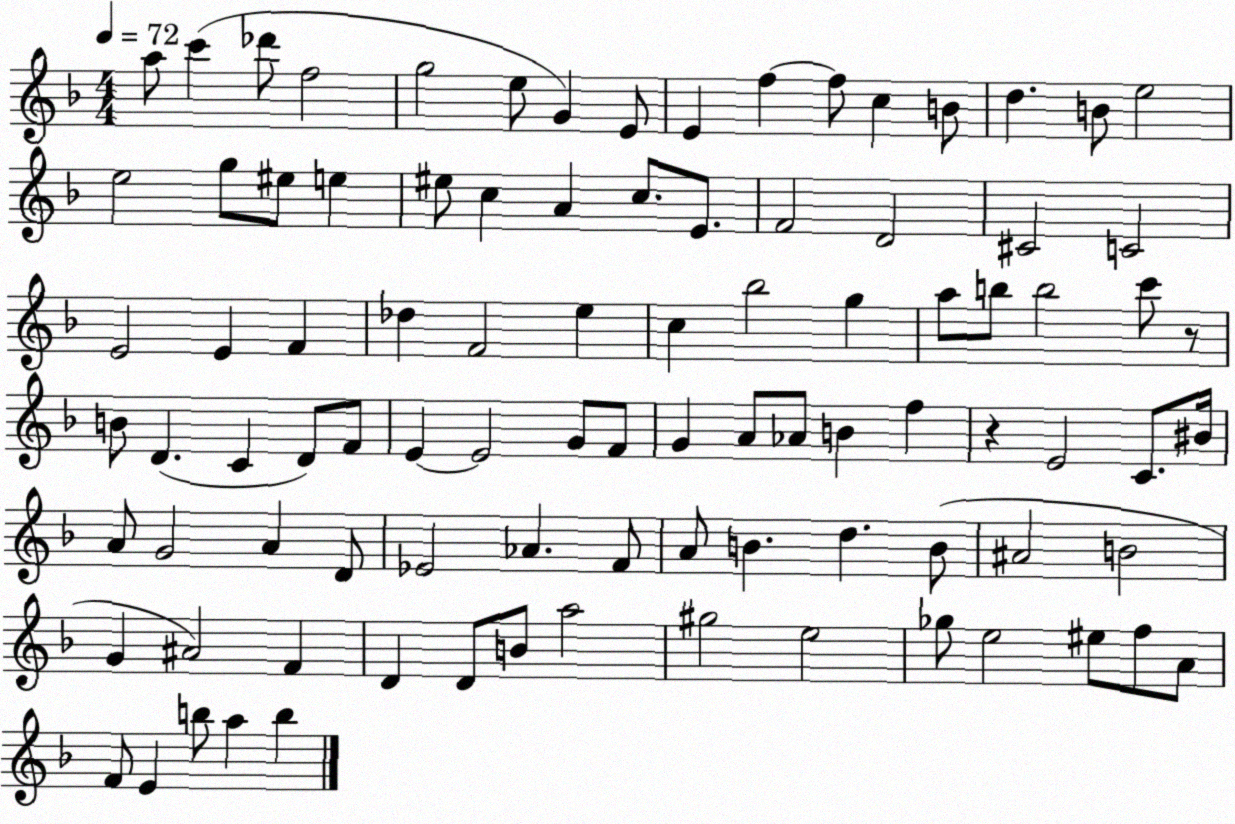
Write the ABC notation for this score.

X:1
T:
M:4/4
L:1/8
Q:1/4=72
K:F
a (c'2 _d' f4 | g4 e G2) E | E2 f2- f c2 =B | d3 =B e4 |
e4 g ^e =e2 | ^e c2 A2 c3/2 =E3/2 | F4 D4 | ^C4 =C4 |
E4 E2 F2 | _d2 F4 e2 | c2 b4 g2 | a =b =b4 c' z |
=B (D3 C2 D) F | E2- E4 G F | G2 A _A =B2 f2 | z2 E4 C3/2 ^B/2 |
A G4 A2 D | _E4 _A3 F | A =B3 d3 (=B | ^A4 =B4 |
G2 ^A4) F2 | D2 D =B a4 | ^g4 e4 | _g e4 ^e f A |
F E2 =b a2 =b2 |]